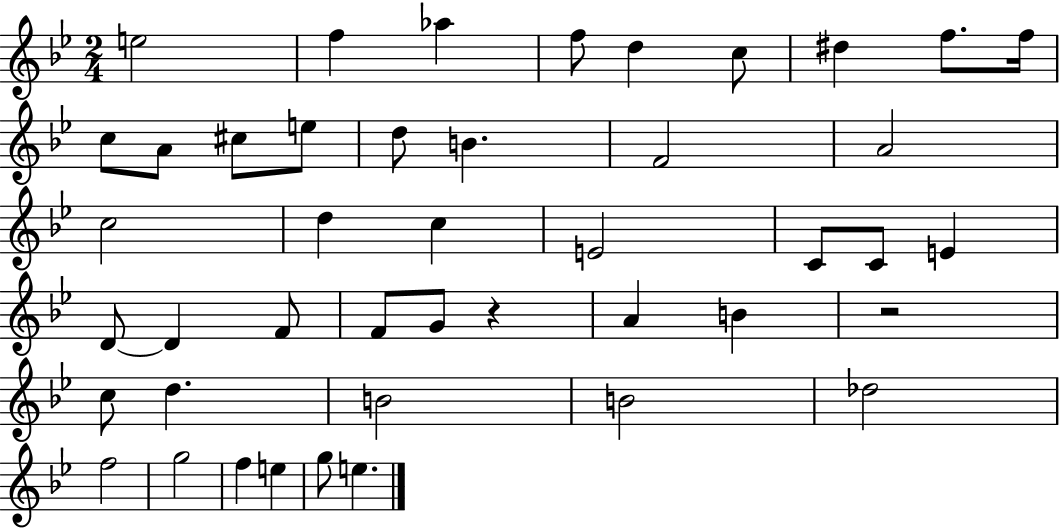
E5/h F5/q Ab5/q F5/e D5/q C5/e D#5/q F5/e. F5/s C5/e A4/e C#5/e E5/e D5/e B4/q. F4/h A4/h C5/h D5/q C5/q E4/h C4/e C4/e E4/q D4/e D4/q F4/e F4/e G4/e R/q A4/q B4/q R/h C5/e D5/q. B4/h B4/h Db5/h F5/h G5/h F5/q E5/q G5/e E5/q.